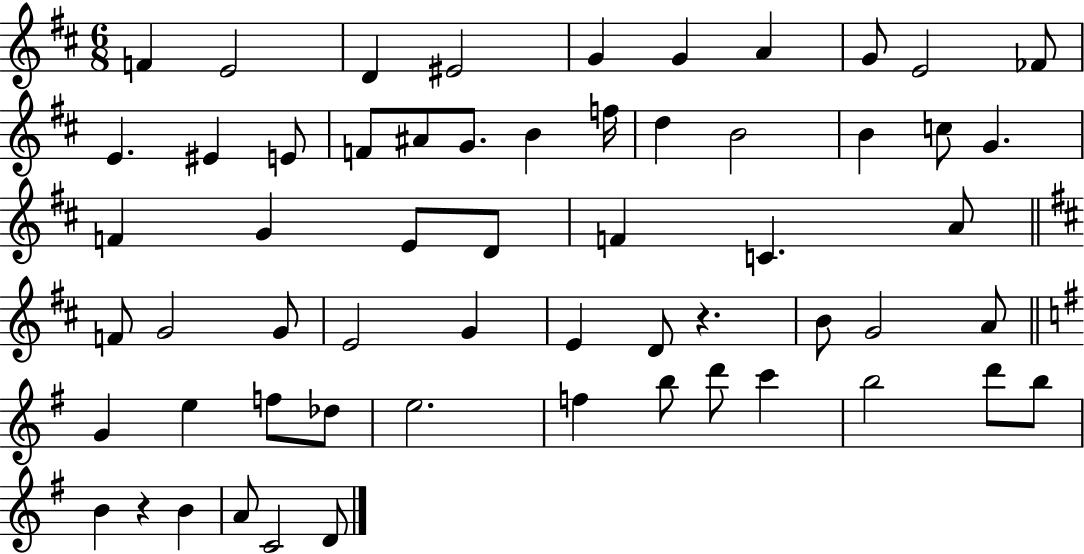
F4/q E4/h D4/q E#4/h G4/q G4/q A4/q G4/e E4/h Fb4/e E4/q. E#4/q E4/e F4/e A#4/e G4/e. B4/q F5/s D5/q B4/h B4/q C5/e G4/q. F4/q G4/q E4/e D4/e F4/q C4/q. A4/e F4/e G4/h G4/e E4/h G4/q E4/q D4/e R/q. B4/e G4/h A4/e G4/q E5/q F5/e Db5/e E5/h. F5/q B5/e D6/e C6/q B5/h D6/e B5/e B4/q R/q B4/q A4/e C4/h D4/e